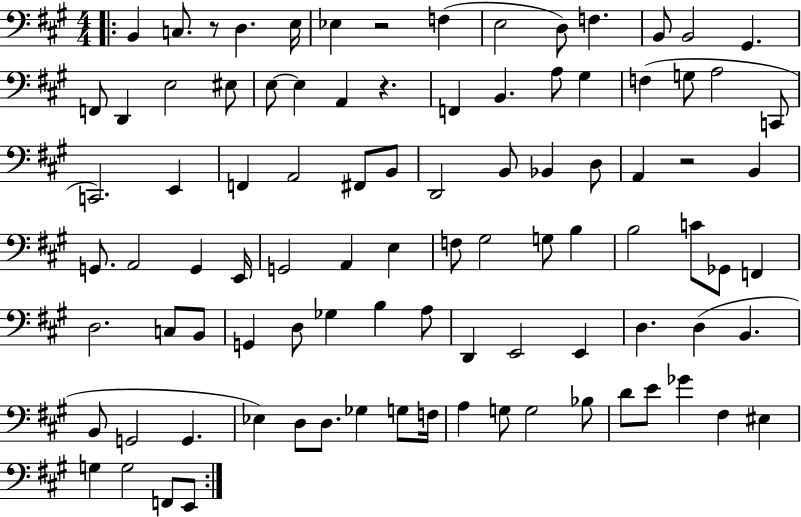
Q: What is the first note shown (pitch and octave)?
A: B2